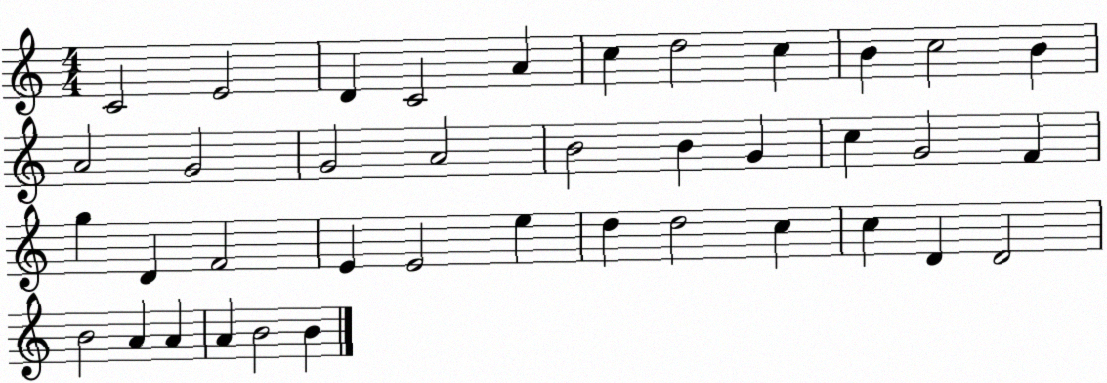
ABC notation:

X:1
T:
M:4/4
L:1/8
K:C
C4 E4 | D2 C4 A2 | c2 d4 c2 | B2 c4 B2 |
A4 G4 | G4 A4 | B4 B2 G2 | c2 G4 F2 |
g2 D2 F4 | E2 E4 e2 | d2 d4 c2 | c2 D2 D4 |
B4 A2 A2 | A2 B4 B2 |]